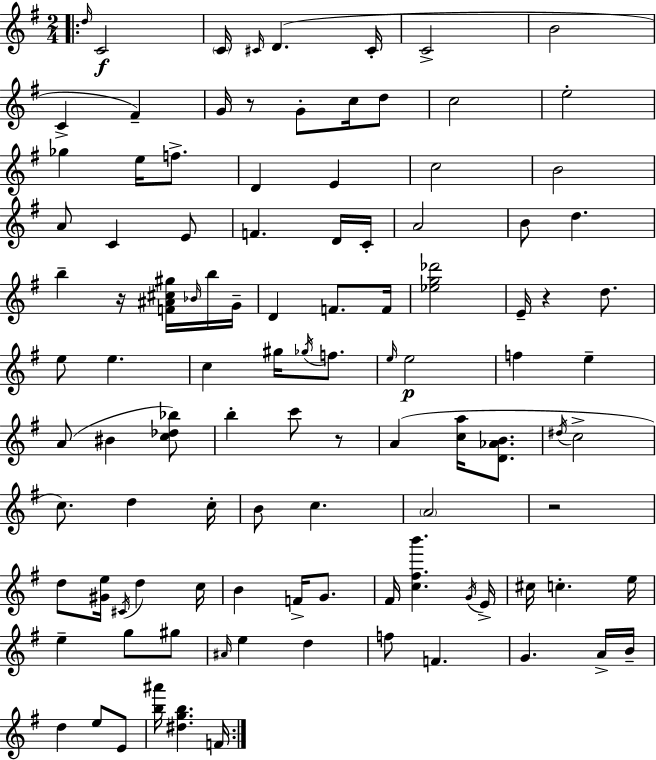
{
  \clef treble
  \numericTimeSignature
  \time 2/4
  \key e \minor
  \repeat volta 2 { \bar ".|:" \grace { d''16 }\f c'2 | \parenthesize c'16 \grace { cis'16 } d'4.( cis'16-. | c'2-> | b'2 | \break c'4-> fis'4--) | g'16 r8 g'8-. c''16 d''8 | c''2 | e''2-. | \break ges''4 e''16 f''8.-> | d'4 e'4 | c''2 | b'2 | \break a'8 c'4 e'8 | f'4. d'16 c'16-. | a'2 | b'8 d''4. | \break b''4-- r16 <f' ais' cis'' gis''>16 \grace { bes'16 } b''16 g'16-- | d'4 f'8. f'16 | <ees'' g'' des'''>2 | e'16-- r4 d''8. | \break e''8 e''4. | c''4 gis''16 \acciaccatura { ges''16 } f''8. | \grace { e''16 } e''2\p | f''4 e''4-- | \break a'8( bis'4 <c'' des'' bes''>8) | b''4-. c'''8 r8 | a'4( <c'' a''>16 <d' aes' b'>8. | \acciaccatura { dis''16 } c''2-> | \break c''8.) d''4 c''16-. | b'8 c''4. | \parenthesize a'2 | r2 | \break d''8 <gis' e''>16 \acciaccatura { cis'16 } d''4 c''16 | b'4 f'16-> g'8. | fis'16 <c'' fis'' b'''>4. \acciaccatura { g'16 } e'16-> | cis''16 c''4.-. e''16 | \break e''4-- g''8 gis''8 | \grace { ais'16 } e''4 d''4 | f''8 f'4. | g'4. a'16-> b'16-- | \break d''4 e''8 e'8 | <b'' ais'''>16 <dis'' g'' b''>4. f'16 | }
}